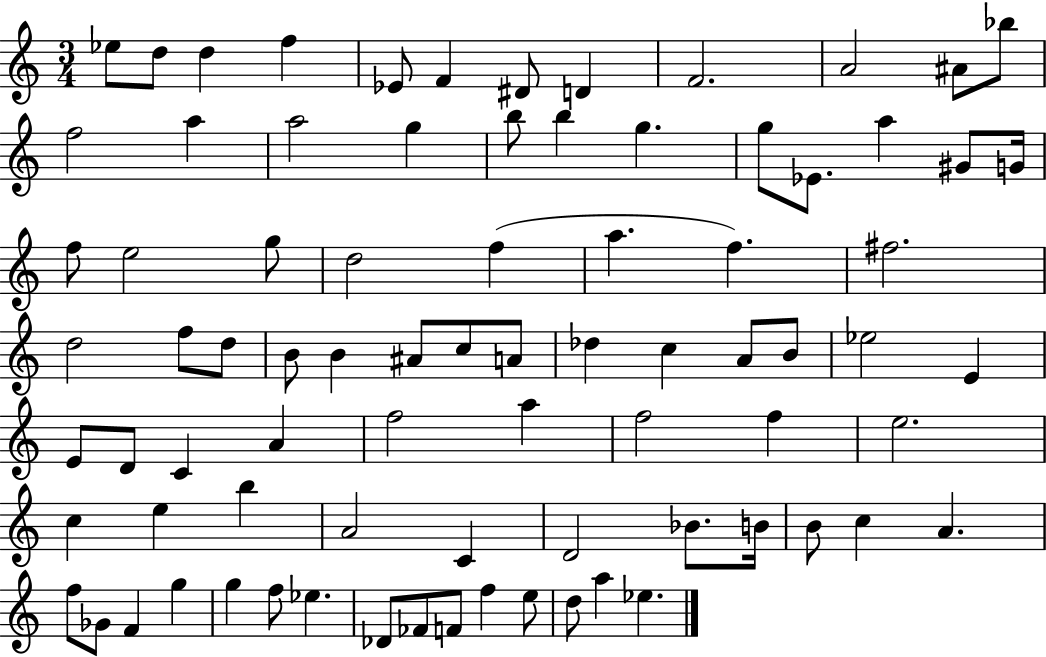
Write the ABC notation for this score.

X:1
T:
M:3/4
L:1/8
K:C
_e d d2 f2 | _E F2 ^D =D2 | F6 | A4 ^A _b |
f4 a2 | a4 g2 | b b2 g3 | g _E3/2 a2 ^G =G/2 |
f e4 g | d4 (f2 | a3 f3) | ^f6 |
d4 f d | B B2 ^A c =A | _d2 c2 A B | _e4 =E2 |
E D C2 A2 | f4 a2 | f4 f2 | e6 |
c2 e2 b2 | A4 C2 | D4 _B3/2 =B/2 | B c2 A3 |
f _G F2 =g2 | g2 f _e3 | _D _F =F =f2 e | d a2 _e3 |]